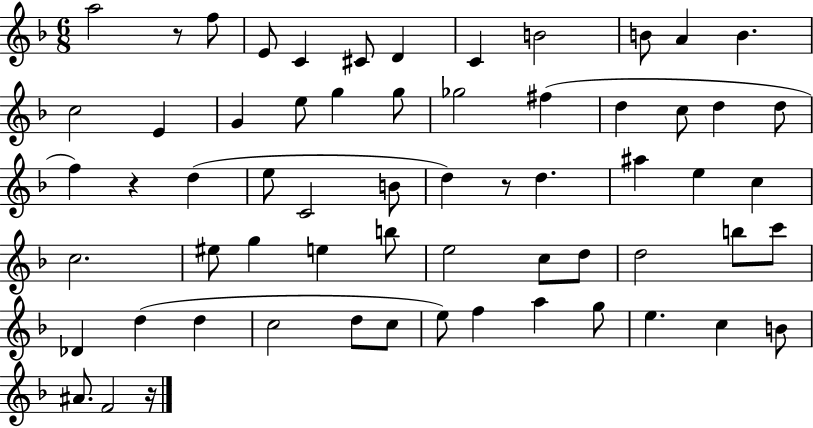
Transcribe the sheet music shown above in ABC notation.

X:1
T:
M:6/8
L:1/8
K:F
a4 z f | E C2 ^C D2 | C2 =B4 | =B A2 =B3 |
c4 E2 | G2 e g2 g | _g4 (^f2 | d2 c d2 d |
f2) z2 (d2 | e C4 =B | d2) z d3 | ^a2 e2 c2 |
c6 | ^e g2 =e2 =b | e4 c d | d4 =b c' |
_D2 (=d2 =d2 | c4 d c | e) f2 a2 g | e3 c2 =B |
^A3/2 F4 z/2 |]